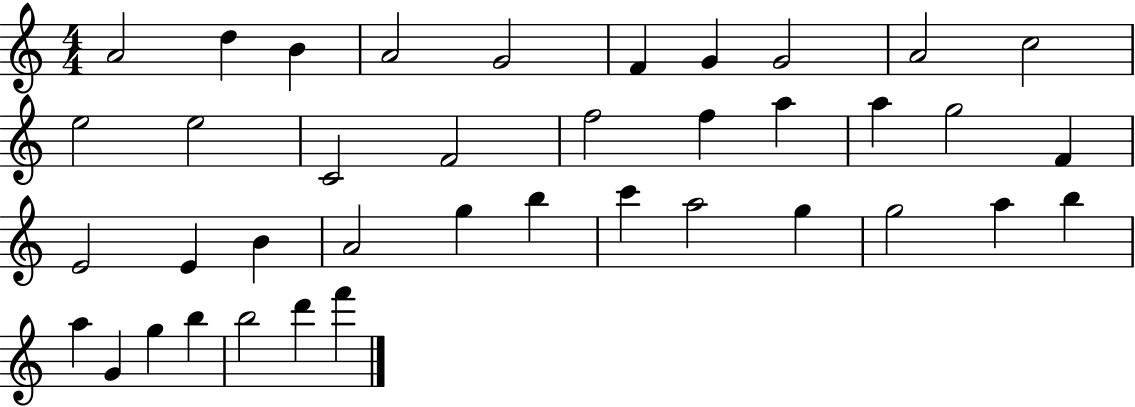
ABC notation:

X:1
T:
M:4/4
L:1/8
K:C
A4 d2 B2 | A4 G4 | F2 G2 G4 | A4 c4 |
e4 e4 | C4 F4 | f4 f2 a2 | a2 g4 F2 |
E4 E2 B2 | A4 g2 b2 | c'2 a4 g2 | g4 a2 b2 |
a2 G2 g2 b2 | b4 d'2 f'2 |]